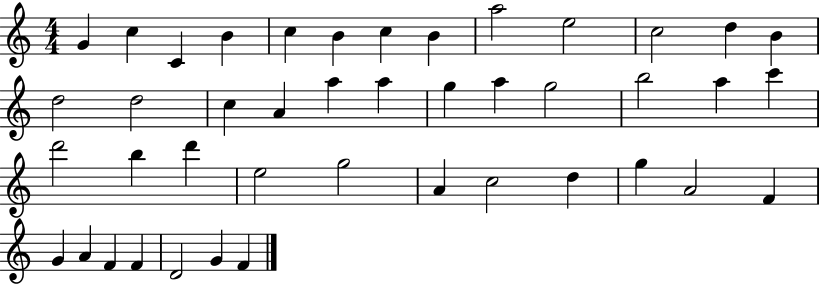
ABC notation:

X:1
T:
M:4/4
L:1/8
K:C
G2 c2 C2 B2 | c2 B2 c2 B2 | a4 e4 | c4 d2 B2 |
d4 d4 | c2 A2 a2 a2 | g2 a2 g4 | b4 a2 c'2 |
d'4 b2 d'2 | e4 g4 | A2 c4 d2 | g2 A4 F2 |
G2 A2 F2 F2 | D4 G2 F2 |]